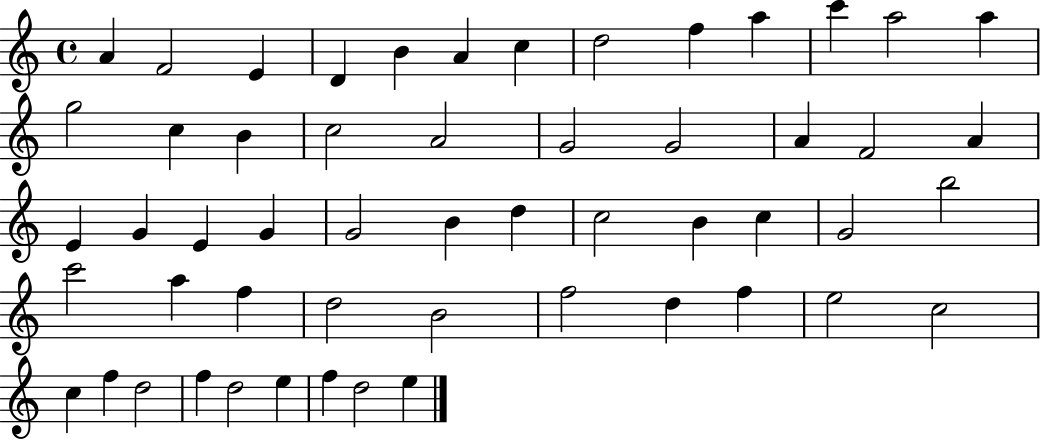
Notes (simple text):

A4/q F4/h E4/q D4/q B4/q A4/q C5/q D5/h F5/q A5/q C6/q A5/h A5/q G5/h C5/q B4/q C5/h A4/h G4/h G4/h A4/q F4/h A4/q E4/q G4/q E4/q G4/q G4/h B4/q D5/q C5/h B4/q C5/q G4/h B5/h C6/h A5/q F5/q D5/h B4/h F5/h D5/q F5/q E5/h C5/h C5/q F5/q D5/h F5/q D5/h E5/q F5/q D5/h E5/q